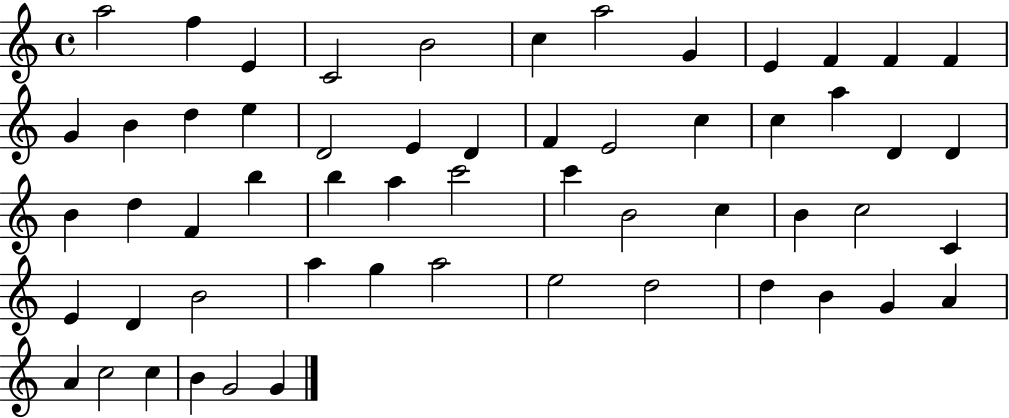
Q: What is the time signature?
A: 4/4